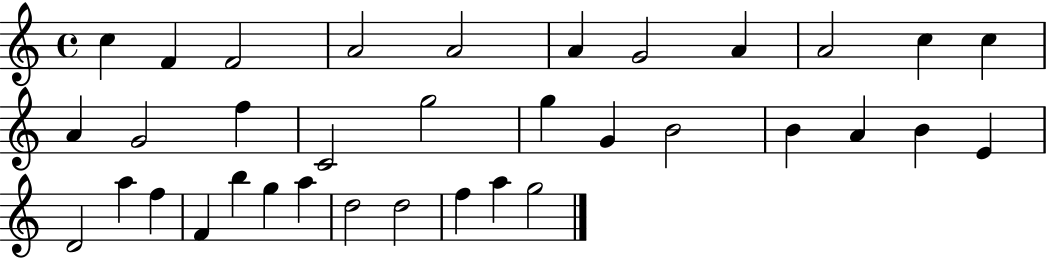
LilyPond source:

{
  \clef treble
  \time 4/4
  \defaultTimeSignature
  \key c \major
  c''4 f'4 f'2 | a'2 a'2 | a'4 g'2 a'4 | a'2 c''4 c''4 | \break a'4 g'2 f''4 | c'2 g''2 | g''4 g'4 b'2 | b'4 a'4 b'4 e'4 | \break d'2 a''4 f''4 | f'4 b''4 g''4 a''4 | d''2 d''2 | f''4 a''4 g''2 | \break \bar "|."
}